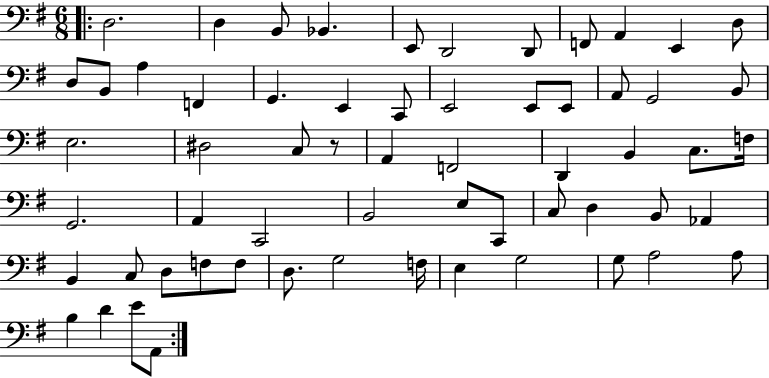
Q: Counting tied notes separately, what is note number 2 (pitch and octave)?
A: D3